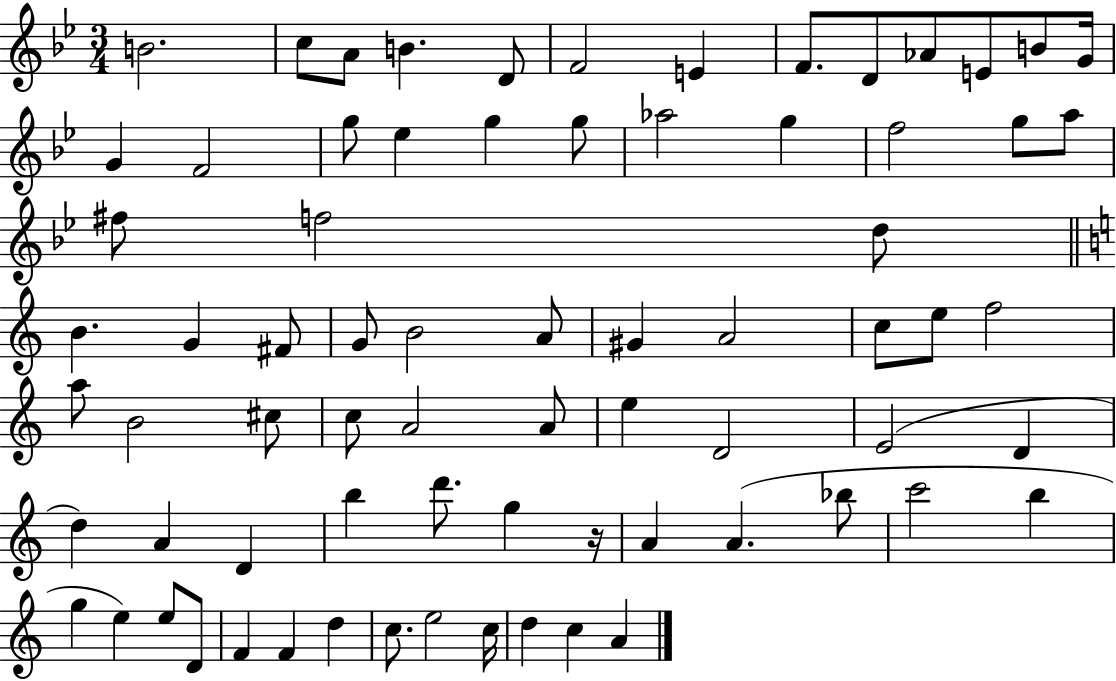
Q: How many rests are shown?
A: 1